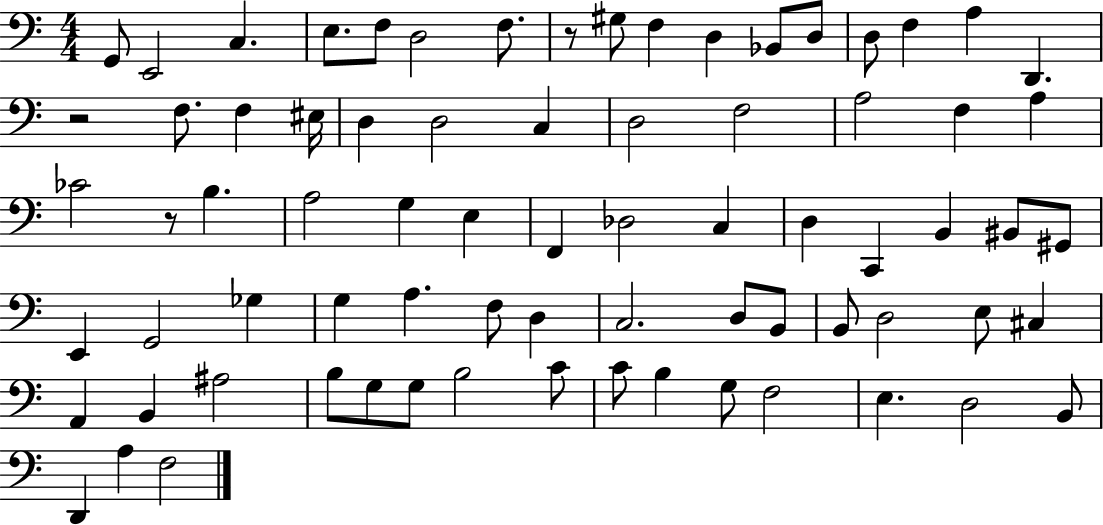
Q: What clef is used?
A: bass